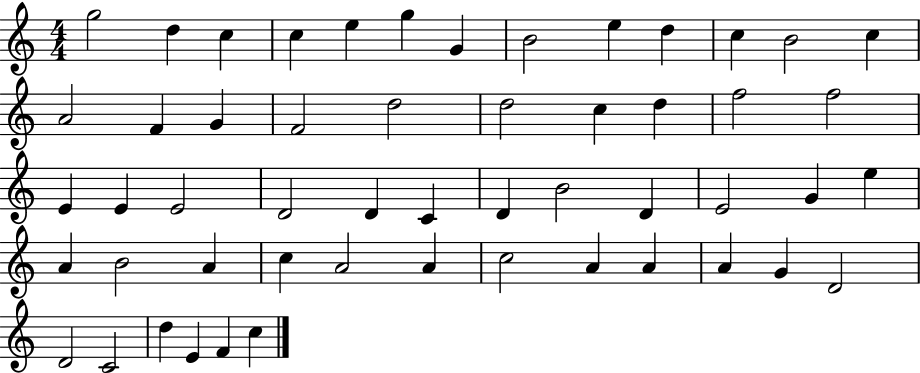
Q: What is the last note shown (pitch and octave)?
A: C5